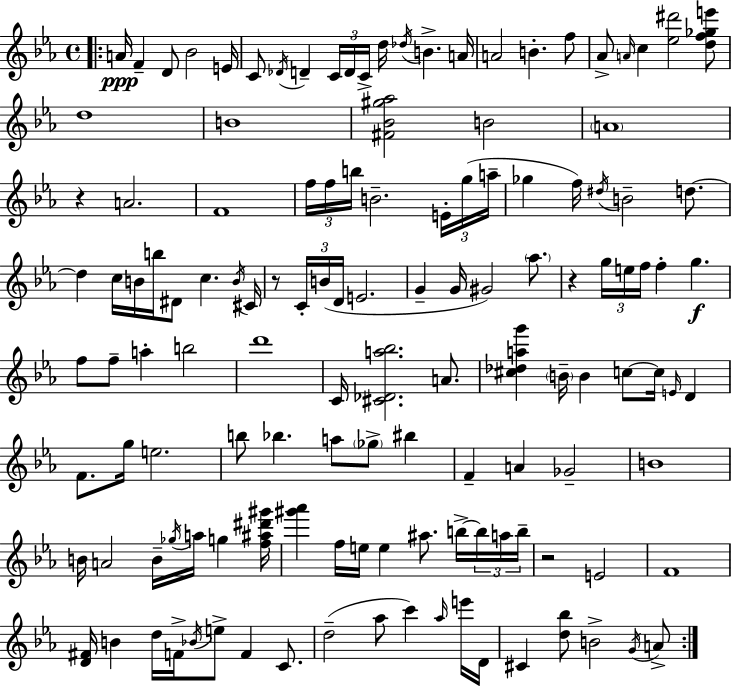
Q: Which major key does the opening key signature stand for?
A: Eb major